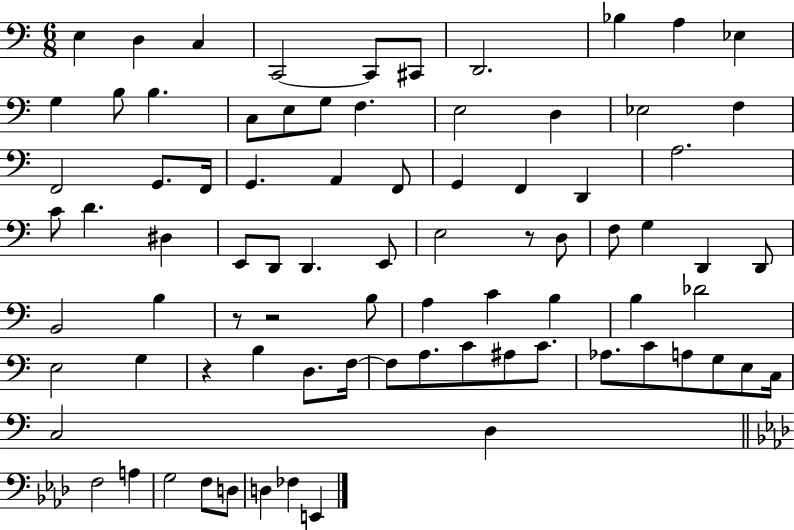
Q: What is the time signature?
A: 6/8